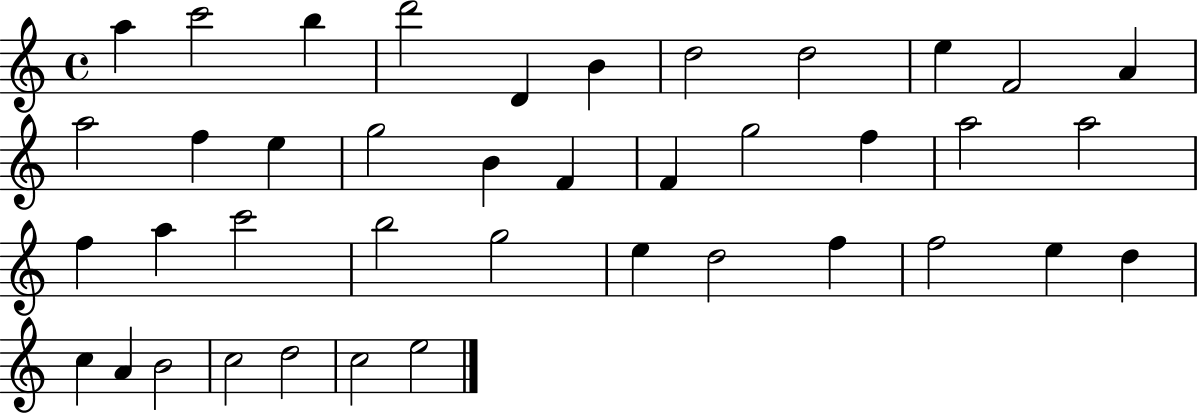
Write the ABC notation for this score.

X:1
T:
M:C
L:1/8
K:C
a2 c'4 b2 | d'4 D2 B2 | d4 d4 | e2 F4 A2 |
a4 f2 e2 | g4 B2 F2 | F2 g4 f2 | a4 a4 |
f2 a2 c'4 | b4 g4 | e2 d4 f2 | f4 e2 d2 |
c2 A2 B4 | c4 d4 | c4 e4 |]